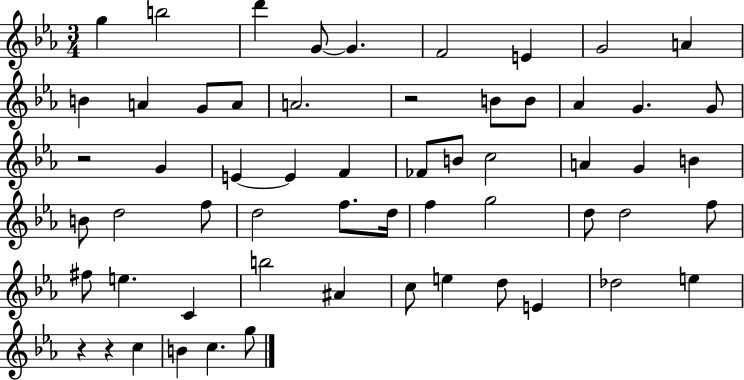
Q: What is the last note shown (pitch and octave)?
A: G5